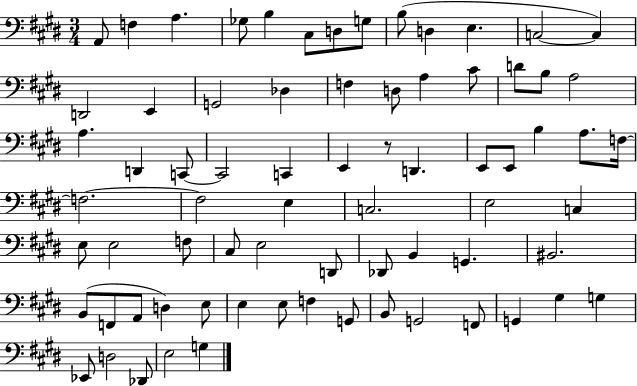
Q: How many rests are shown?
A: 1